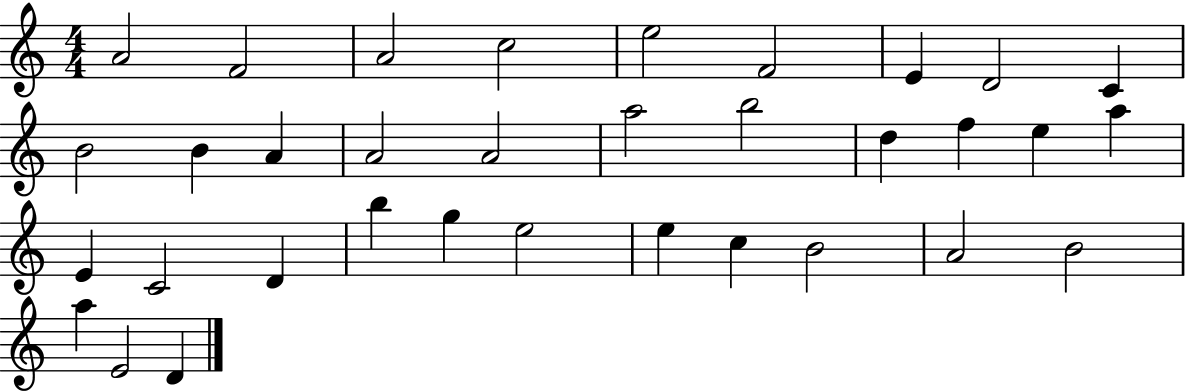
X:1
T:
M:4/4
L:1/8
K:C
A4 F4 | A4 c4 | e4 F4 | E2 D4 C2 |
B4 B2 A2 | A4 A4 | a4 b4 | d2 f2 e2 a2 |
E2 C4 D2 | b2 g2 e4 | e2 c2 B4 | A4 B4 |
a2 E4 D2 |]